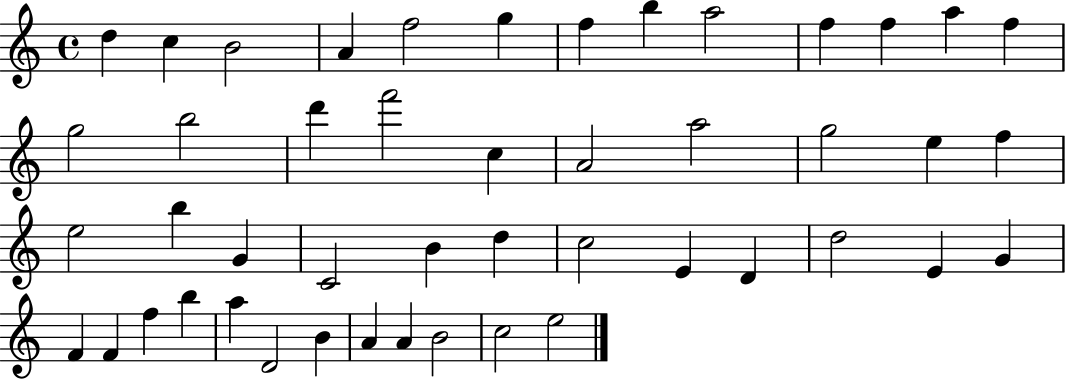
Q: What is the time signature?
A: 4/4